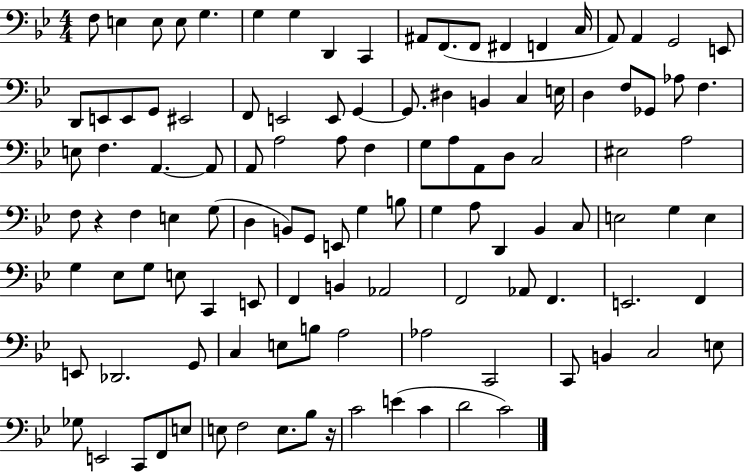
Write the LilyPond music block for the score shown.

{
  \clef bass
  \numericTimeSignature
  \time 4/4
  \key bes \major
  f8 e4 e8 e8 g4. | g4 g4 d,4 c,4 | ais,8 f,8.( f,8 fis,4 f,4 c16 | a,8) a,4 g,2 e,8 | \break d,8 e,8 e,8 g,8 eis,2 | f,8 e,2 e,8 g,4~ | g,8. dis4 b,4 c4 e16 | d4 f8 ges,8 aes8 f4. | \break e8 f4. a,4.~ a,8 | a,8 a2 a8 f4 | g8 a8 a,8 d8 c2 | eis2 a2 | \break f8 r4 f4 e4 g8( | d4 b,8) g,8 e,8 g4 b8 | g4 a8 d,4 bes,4 c8 | e2 g4 e4 | \break g4 ees8 g8 e8 c,4 e,8 | f,4 b,4 aes,2 | f,2 aes,8 f,4. | e,2. f,4 | \break e,8 des,2. g,8 | c4 e8 b8 a2 | aes2 c,2 | c,8 b,4 c2 e8 | \break ges8 e,2 c,8 f,8 e8 | e8 f2 e8. bes8 r16 | c'2 e'4( c'4 | d'2 c'2) | \break \bar "|."
}